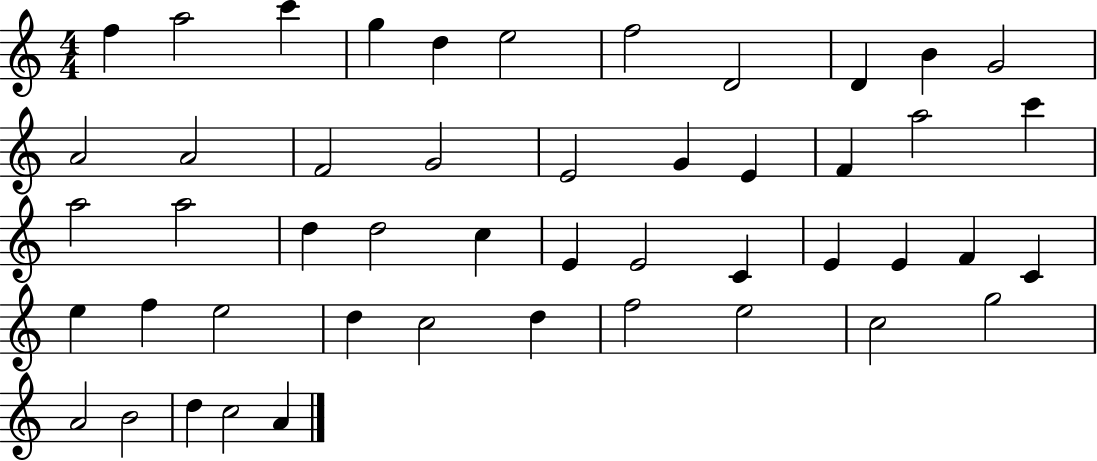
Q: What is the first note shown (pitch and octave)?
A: F5